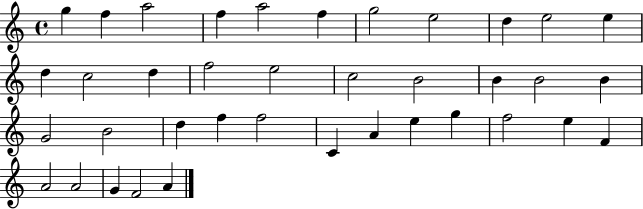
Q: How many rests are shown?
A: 0